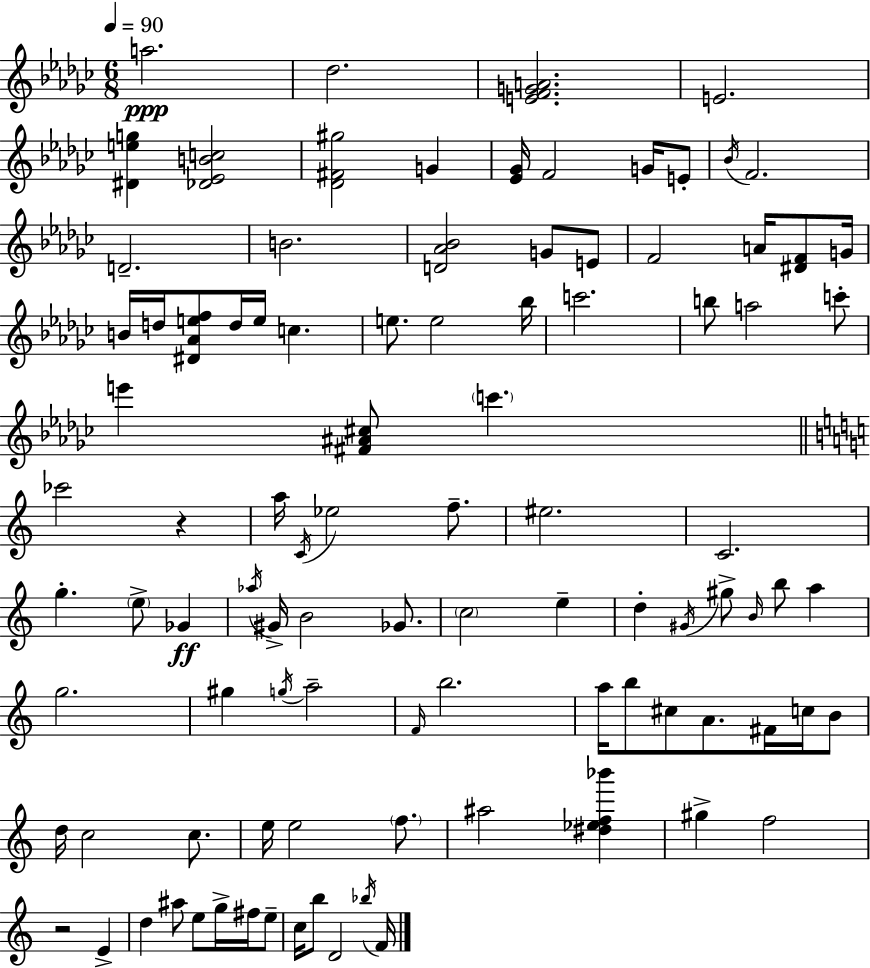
X:1
T:
M:6/8
L:1/8
Q:1/4=90
K:Ebm
!ppp!=a6 | d6 | [=EF=G=A]6 | =E6 |
[^D=e=g]2 [_D_E=B=c]4 | [D^F^g]4 =G2 | [EG]/2 F4 =G/2 .=E | {/B/2} F6 |
!tenuto!=D6 | =B6 | [=DAB]4 =G =E | F4 =A/2 [^DF] =G/2 |
=B/2 =d/2 [^DA=ef] =d/2 =e/2 =c3 | =e3/2 =e4 b/2 | =c'6 | =b =a4 .=c' |
=e'2 [^F^A^c] =c'3 ||
K:C
_c'4 z2 | a/2 {/C/2} _e4 !tenuto!f3/2 | ^e6 | C6 |
.g3 !accent!e !ff!_G2 | {/_a/2} !accent!^G/2 B4 _G3/2 | c4 !tenuto!e2 | .d2 {/^G/2} !accent!^g {B/2} b a2 |
g6 | ^g2 {/=g/2} !tenuto!a4 | {F/2} b6 | a/2 b ^c A3/2 ^F/2 =c/2 B |
d/2 c4 c3/2 | e/2 e4 f3/2 | ^a4 [^d_ef_b']2 | !accent!^g2 f4 |
z4 !accent!E2 | d2 ^a e !accent!g/2 ^f/2 !tenuto!e | c/2 b D4 {/_b/2} F/2 |]